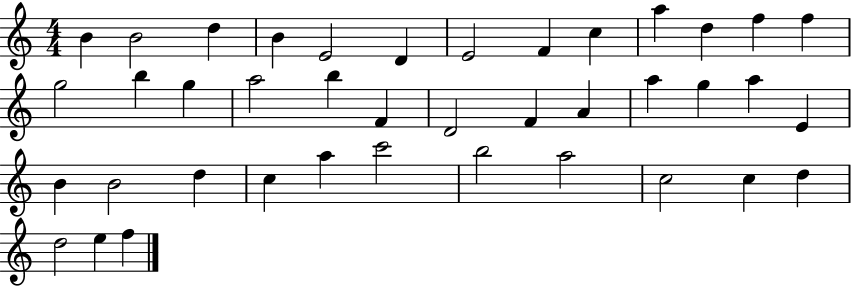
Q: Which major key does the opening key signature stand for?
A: C major